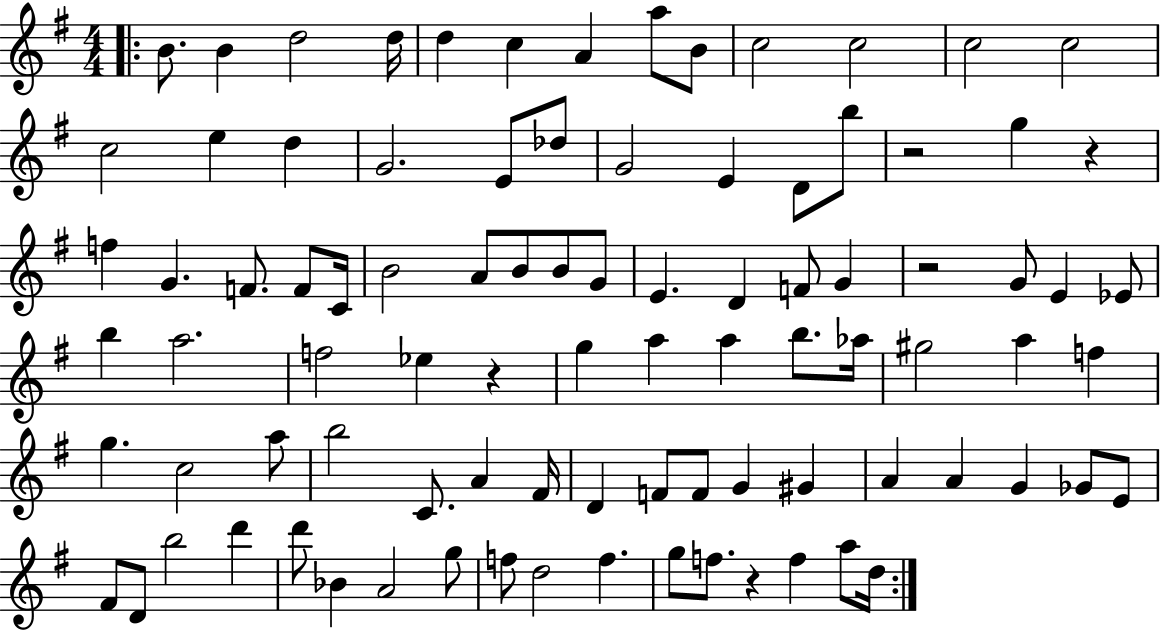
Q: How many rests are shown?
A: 5